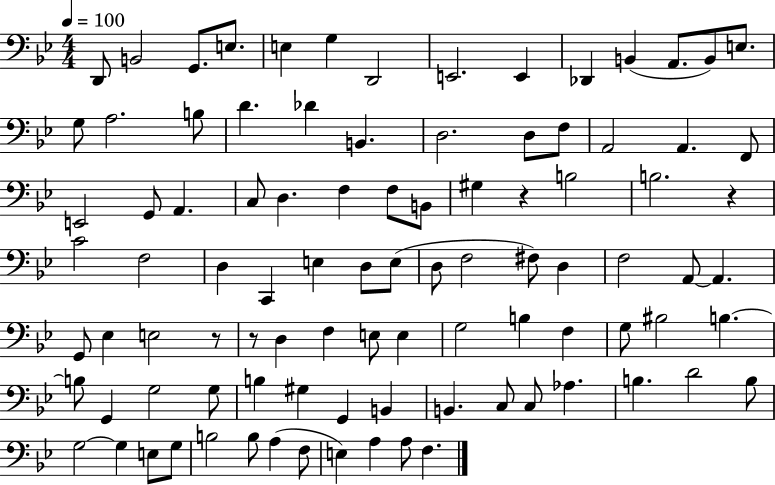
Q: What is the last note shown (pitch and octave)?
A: F3